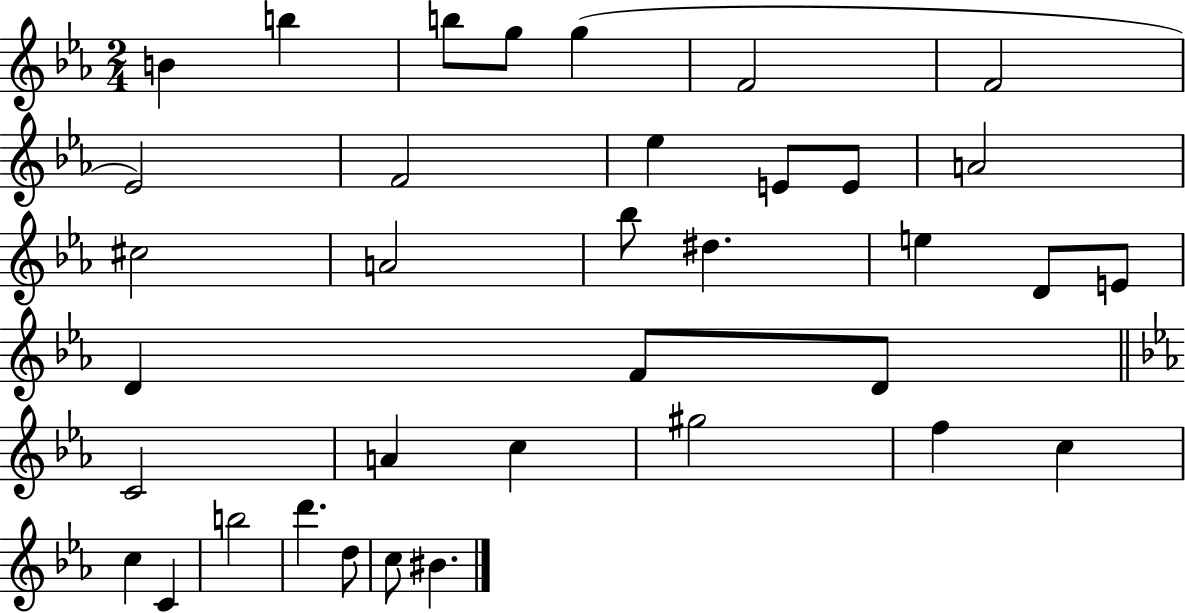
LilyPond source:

{
  \clef treble
  \numericTimeSignature
  \time 2/4
  \key ees \major
  b'4 b''4 | b''8 g''8 g''4( | f'2 | f'2 | \break ees'2) | f'2 | ees''4 e'8 e'8 | a'2 | \break cis''2 | a'2 | bes''8 dis''4. | e''4 d'8 e'8 | \break d'4 f'8 d'8 | \bar "||" \break \key c \minor c'2 | a'4 c''4 | gis''2 | f''4 c''4 | \break c''4 c'4 | b''2 | d'''4. d''8 | c''8 bis'4. | \break \bar "|."
}